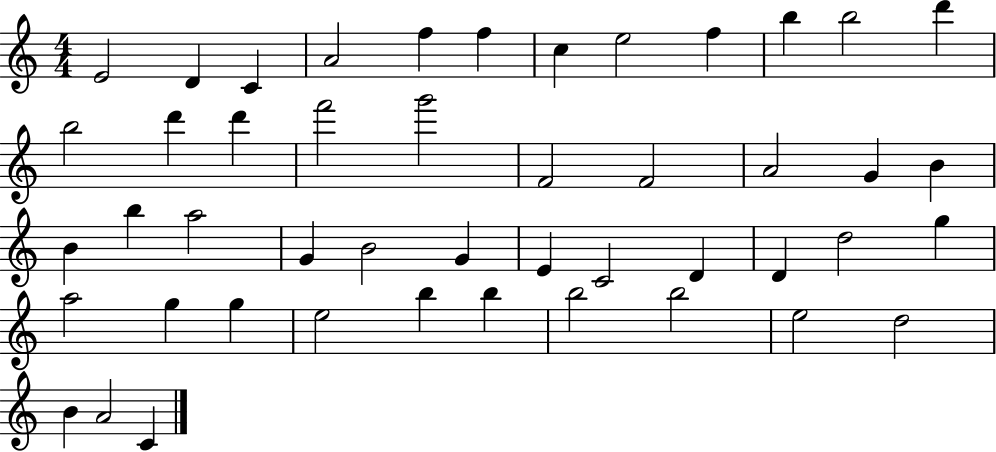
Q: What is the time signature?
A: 4/4